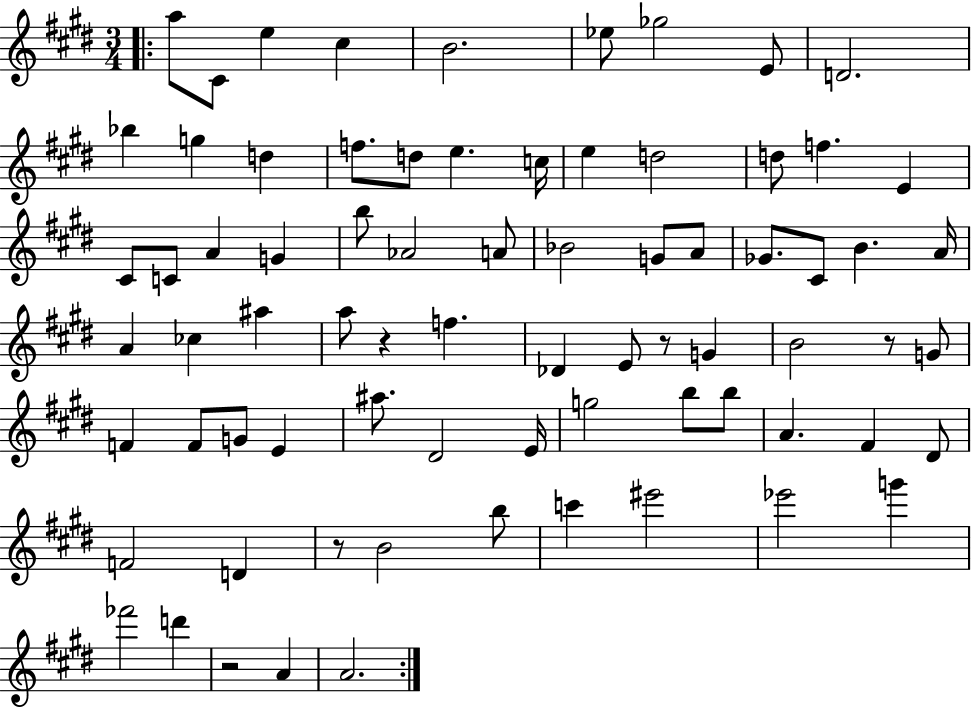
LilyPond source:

{
  \clef treble
  \numericTimeSignature
  \time 3/4
  \key e \major
  \repeat volta 2 { \bar ".|:" a''8 cis'8 e''4 cis''4 | b'2. | ees''8 ges''2 e'8 | d'2. | \break bes''4 g''4 d''4 | f''8. d''8 e''4. c''16 | e''4 d''2 | d''8 f''4. e'4 | \break cis'8 c'8 a'4 g'4 | b''8 aes'2 a'8 | bes'2 g'8 a'8 | ges'8. cis'8 b'4. a'16 | \break a'4 ces''4 ais''4 | a''8 r4 f''4. | des'4 e'8 r8 g'4 | b'2 r8 g'8 | \break f'4 f'8 g'8 e'4 | ais''8. dis'2 e'16 | g''2 b''8 b''8 | a'4. fis'4 dis'8 | \break f'2 d'4 | r8 b'2 b''8 | c'''4 eis'''2 | ees'''2 g'''4 | \break fes'''2 d'''4 | r2 a'4 | a'2. | }
}